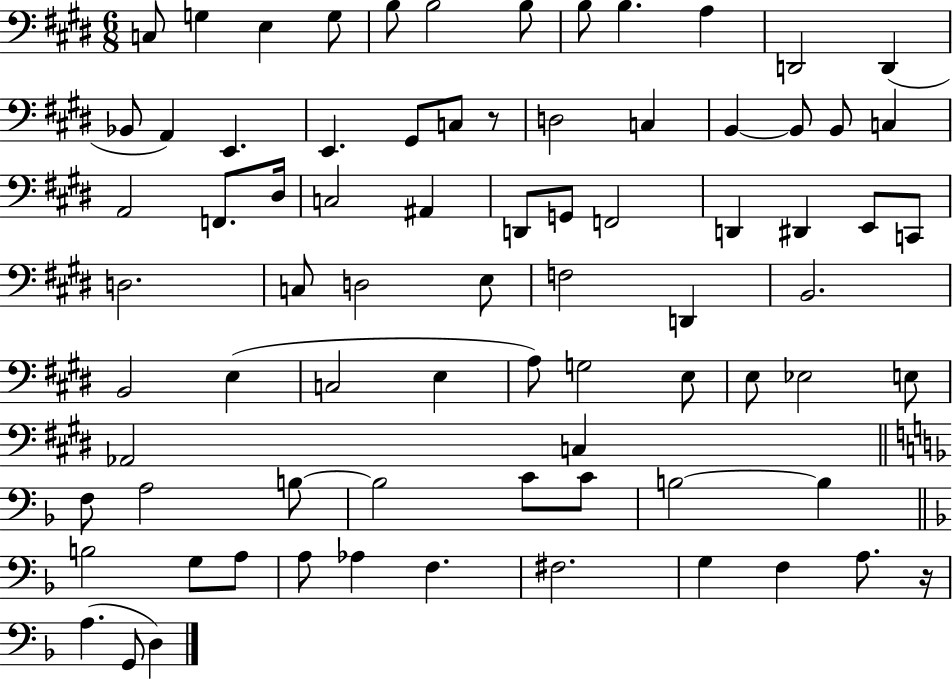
C3/e G3/q E3/q G3/e B3/e B3/h B3/e B3/e B3/q. A3/q D2/h D2/q Bb2/e A2/q E2/q. E2/q. G#2/e C3/e R/e D3/h C3/q B2/q B2/e B2/e C3/q A2/h F2/e. D#3/s C3/h A#2/q D2/e G2/e F2/h D2/q D#2/q E2/e C2/e D3/h. C3/e D3/h E3/e F3/h D2/q B2/h. B2/h E3/q C3/h E3/q A3/e G3/h E3/e E3/e Eb3/h E3/e Ab2/h C3/q F3/e A3/h B3/e B3/h C4/e C4/e B3/h B3/q B3/h G3/e A3/e A3/e Ab3/q F3/q. F#3/h. G3/q F3/q A3/e. R/s A3/q. G2/e D3/q